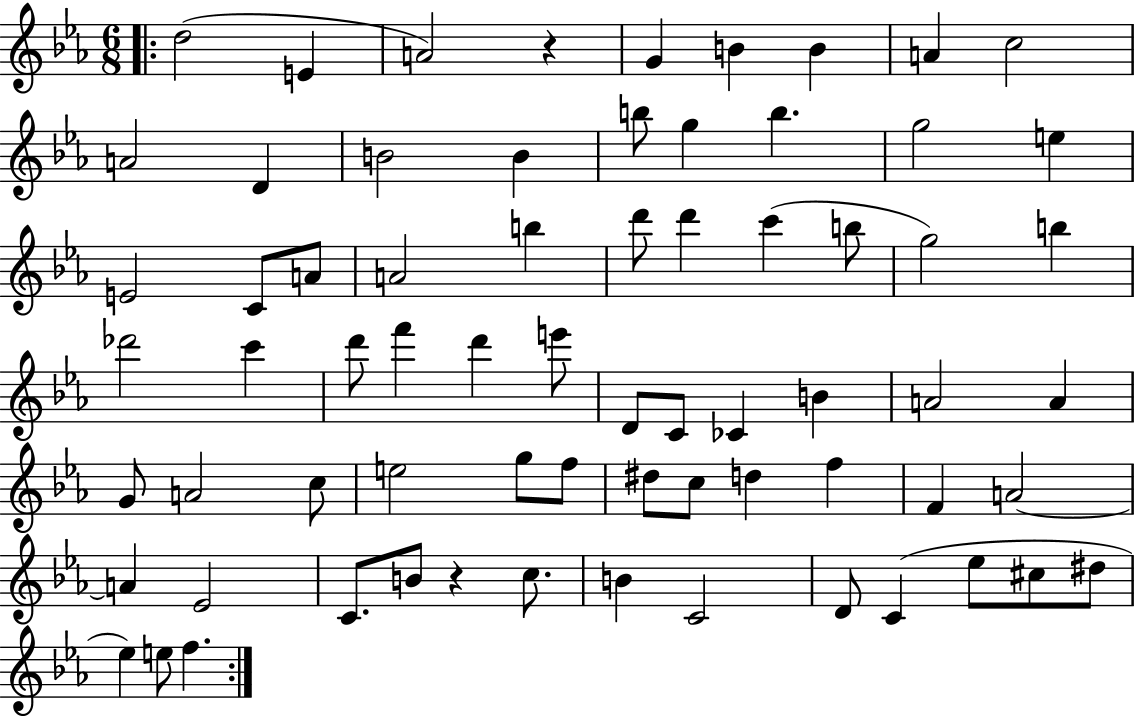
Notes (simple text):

D5/h E4/q A4/h R/q G4/q B4/q B4/q A4/q C5/h A4/h D4/q B4/h B4/q B5/e G5/q B5/q. G5/h E5/q E4/h C4/e A4/e A4/h B5/q D6/e D6/q C6/q B5/e G5/h B5/q Db6/h C6/q D6/e F6/q D6/q E6/e D4/e C4/e Cb4/q B4/q A4/h A4/q G4/e A4/h C5/e E5/h G5/e F5/e D#5/e C5/e D5/q F5/q F4/q A4/h A4/q Eb4/h C4/e. B4/e R/q C5/e. B4/q C4/h D4/e C4/q Eb5/e C#5/e D#5/e Eb5/q E5/e F5/q.